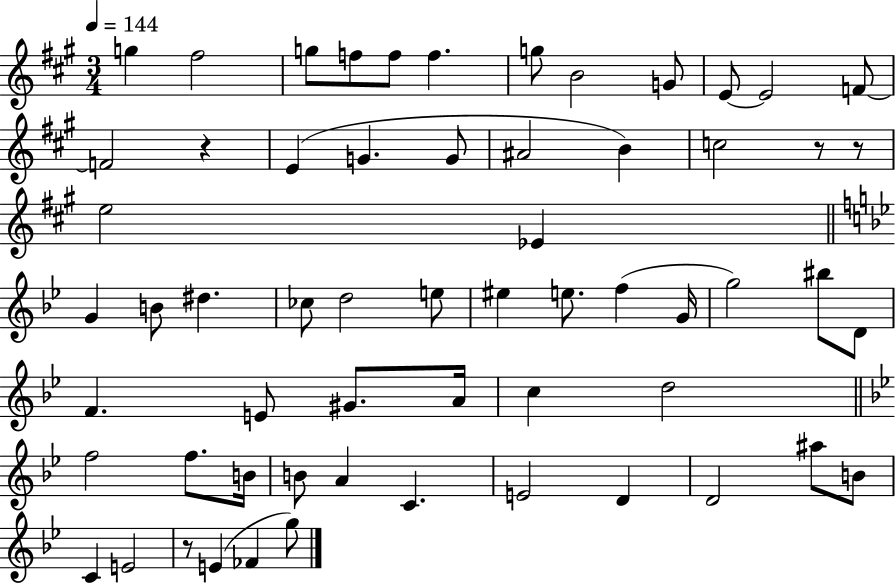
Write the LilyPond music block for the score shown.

{
  \clef treble
  \numericTimeSignature
  \time 3/4
  \key a \major
  \tempo 4 = 144
  g''4 fis''2 | g''8 f''8 f''8 f''4. | g''8 b'2 g'8 | e'8~ e'2 f'8~ | \break f'2 r4 | e'4( g'4. g'8 | ais'2 b'4) | c''2 r8 r8 | \break e''2 ees'4 | \bar "||" \break \key g \minor g'4 b'8 dis''4. | ces''8 d''2 e''8 | eis''4 e''8. f''4( g'16 | g''2) bis''8 d'8 | \break f'4. e'8 gis'8. a'16 | c''4 d''2 | \bar "||" \break \key g \minor f''2 f''8. b'16 | b'8 a'4 c'4. | e'2 d'4 | d'2 ais''8 b'8 | \break c'4 e'2 | r8 e'4( fes'4 g''8) | \bar "|."
}